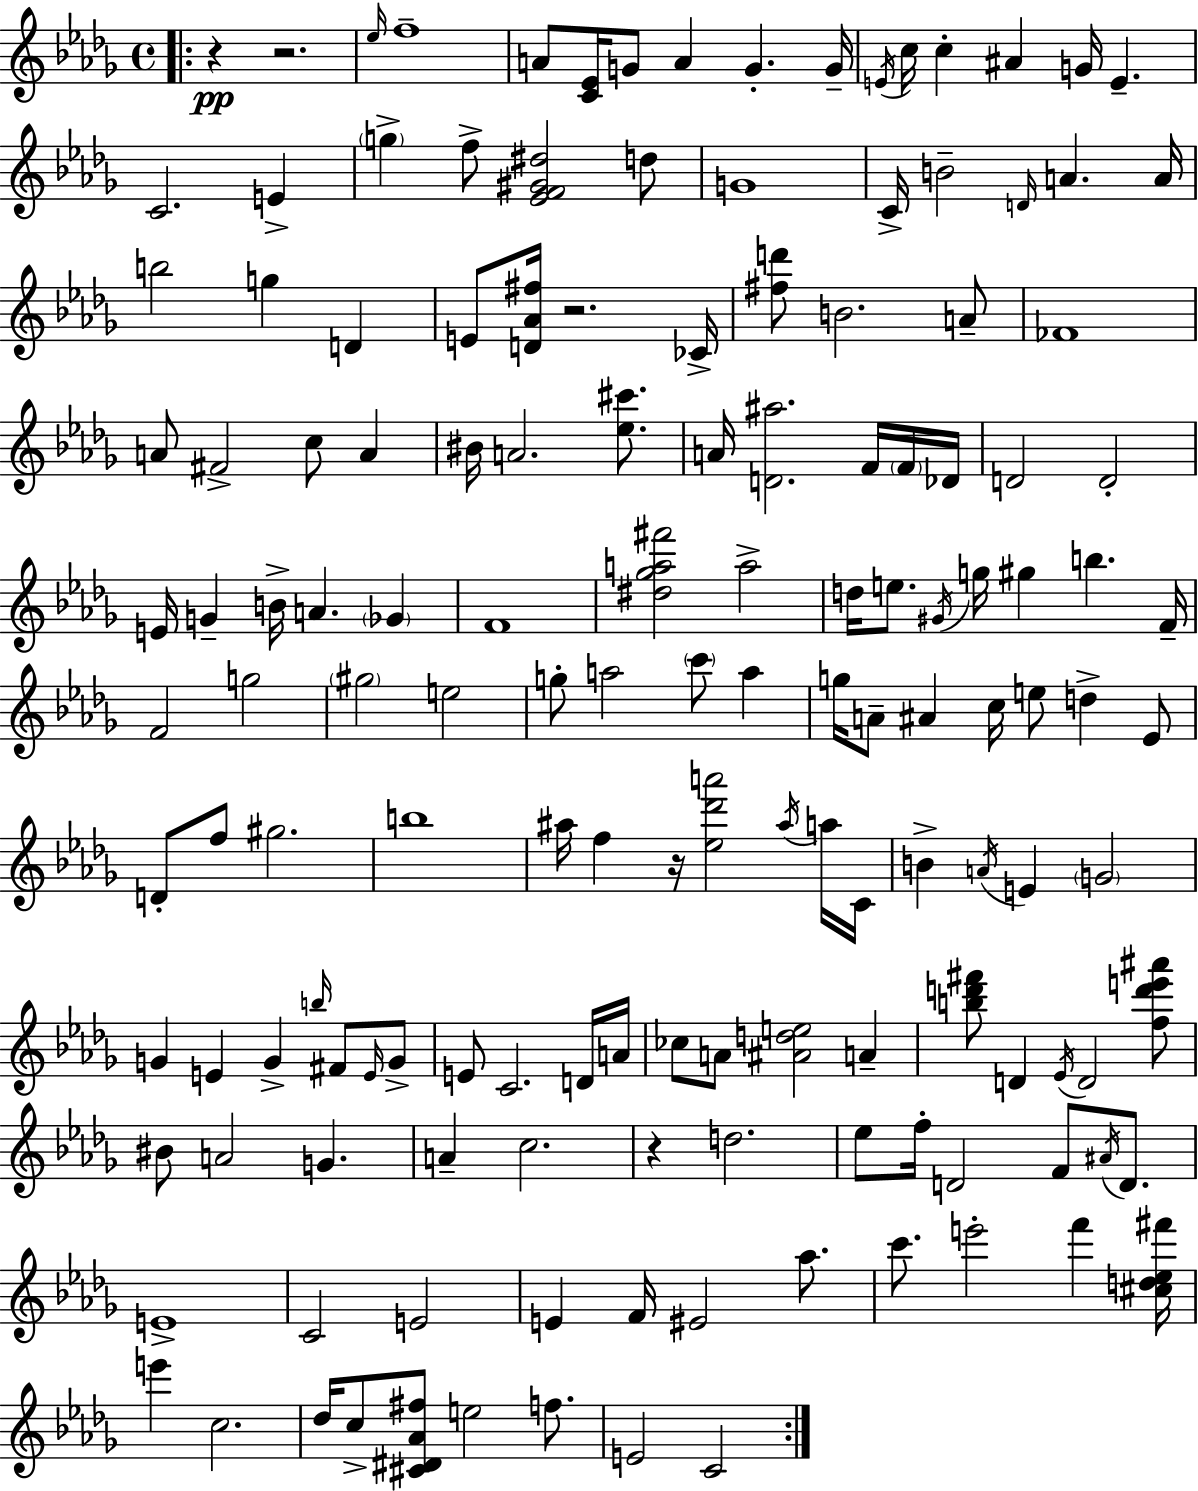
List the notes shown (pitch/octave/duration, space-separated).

R/q R/h. {Eb5/s} F5/w A4/e [C4,Eb4]/s G4/e A4/q G4/q. G4/s {E4/s} C5/s C5/q A#4/q G4/s E4/q. C4/h. E4/q G5/q F5/e [Eb4,F4,G#4,D#5]/h D5/e G4/w C4/s B4/h {D4/s} A4/q. A4/s B5/h G5/q D4/q E4/e [D4,Ab4,F#5]/s R/h. Cb4/s [F#5,D6]/e B4/h. A4/e Fb4/w A4/e F#4/h C5/e A4/q B#4/s A4/h. [Eb5,C#6]/e. A4/s [D4,A#5]/h. F4/s F4/s Db4/s D4/h D4/h E4/s G4/q B4/s A4/q. Gb4/q F4/w [D#5,Gb5,A5,F#6]/h A5/h D5/s E5/e. {G#4/s} G5/s G#5/q B5/q. F4/s F4/h G5/h G#5/h E5/h G5/e A5/h C6/e A5/q G5/s A4/e A#4/q C5/s E5/e D5/q Eb4/e D4/e F5/e G#5/h. B5/w A#5/s F5/q R/s [Eb5,Db6,A6]/h {A#5/s} A5/s C4/s B4/q {A4/s} E4/q G4/h G4/q E4/q G4/q {B5/s} F#4/e {E4/s} G4/e E4/e C4/h. D4/s A4/s Cb5/e A4/e [A#4,D5,E5]/h A4/q [B5,D6,F#6]/e D4/q {Eb4/s} D4/h [F5,D6,E6,A#6]/e B#4/e A4/h G4/q. A4/q C5/h. R/q D5/h. Eb5/e F5/s D4/h F4/e {A#4/s} D4/e. E4/w C4/h E4/h E4/q F4/s E#4/h Ab5/e. C6/e. E6/h F6/q [C#5,D5,Eb5,F#6]/s E6/q C5/h. Db5/s C5/e [C#4,D#4,Ab4,F#5]/e E5/h F5/e. E4/h C4/h